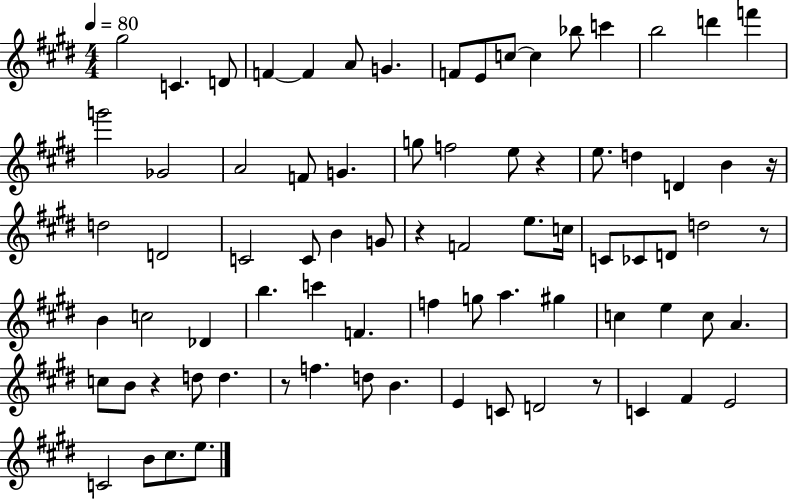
G#5/h C4/q. D4/e F4/q F4/q A4/e G4/q. F4/e E4/e C5/e C5/q Bb5/e C6/q B5/h D6/q F6/q G6/h Gb4/h A4/h F4/e G4/q. G5/e F5/h E5/e R/q E5/e. D5/q D4/q B4/q R/s D5/h D4/h C4/h C4/e B4/q G4/e R/q F4/h E5/e. C5/s C4/e Cb4/e D4/e D5/h R/e B4/q C5/h Db4/q B5/q. C6/q F4/q. F5/q G5/e A5/q. G#5/q C5/q E5/q C5/e A4/q. C5/e B4/e R/q D5/e D5/q. R/e F5/q. D5/e B4/q. E4/q C4/e D4/h R/e C4/q F#4/q E4/h C4/h B4/e C#5/e. E5/e.